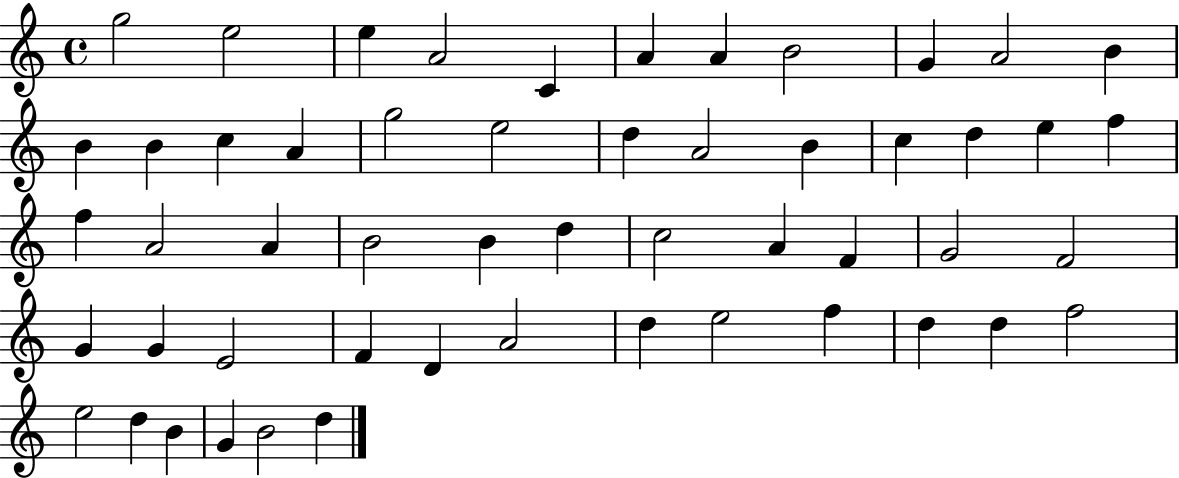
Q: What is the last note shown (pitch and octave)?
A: D5